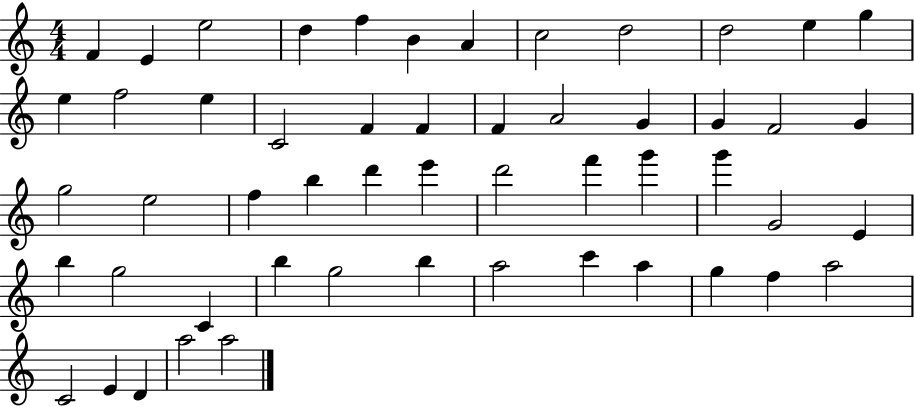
X:1
T:
M:4/4
L:1/8
K:C
F2 E2 e4 | d2 f2 B2 A2 | c4 d4 | d4 e2 g2 |
e2 f4 e2 | C4 F2 F2 | F2 A4 G2 | G2 F4 G2 |
g4 e4 | f2 b2 d'2 e'2 | d'4 f'2 g'2 | g'2 G4 E2 |
b2 g4 C2 | b2 g4 b2 | a4 c'2 a2 | g2 f2 a4 |
C4 E2 D2 | a4 a4 |]